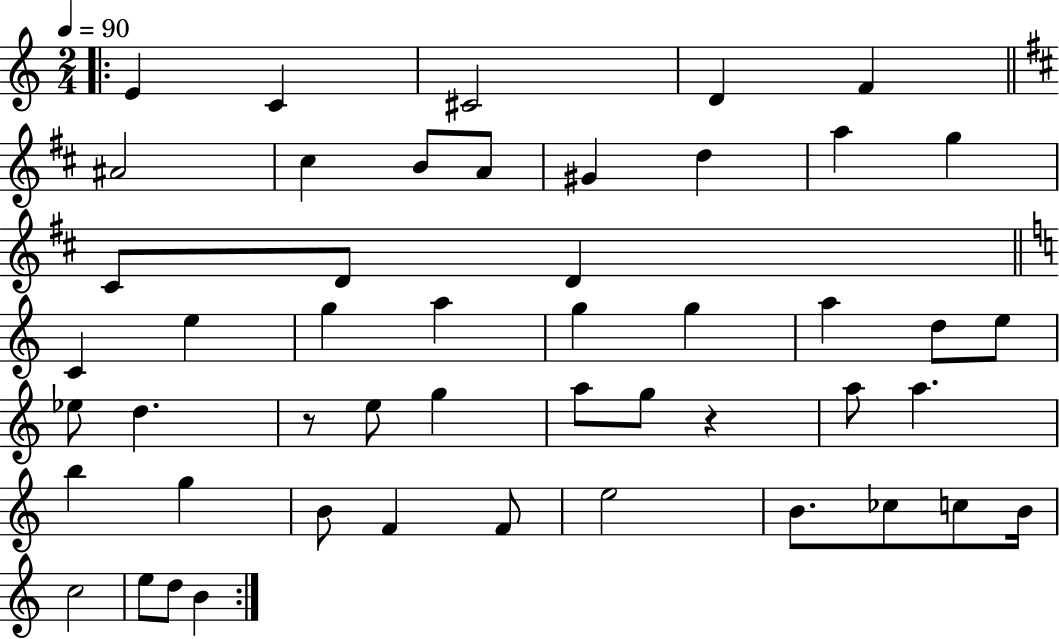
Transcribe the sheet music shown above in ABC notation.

X:1
T:
M:2/4
L:1/8
Q:1/4=90
K:C
|: E2 C2 | ^C4 | D2 F2 ||
K:D
^A4 | c2 B A | ^G2 d2 | a2 g2 |
C D D2 ||
K:Am
C2 e2 | g2 a2 | g2 g2 | a2 d e |
_e d3 | z e g2 | a g z2 | a a3 |
b2 g2 | B F2 F | e4 | B3/2 _c =c B/2 |
c4 | e d B2 :|